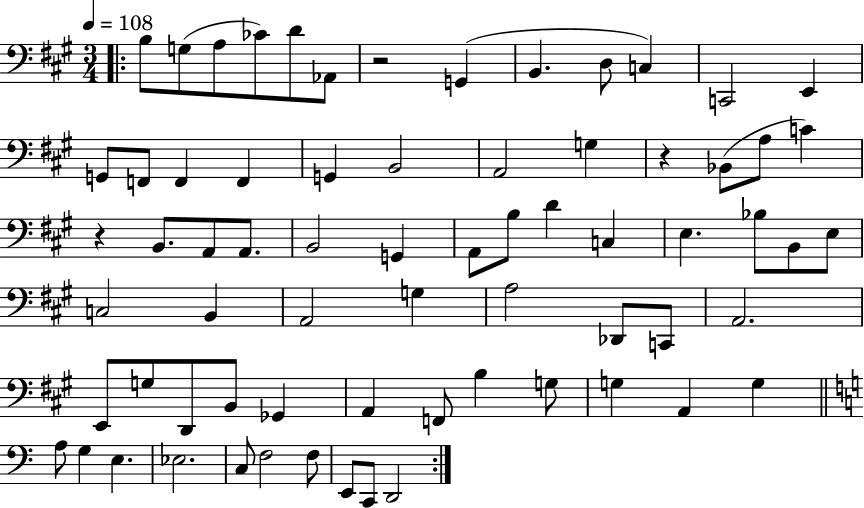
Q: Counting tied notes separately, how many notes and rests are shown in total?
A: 69